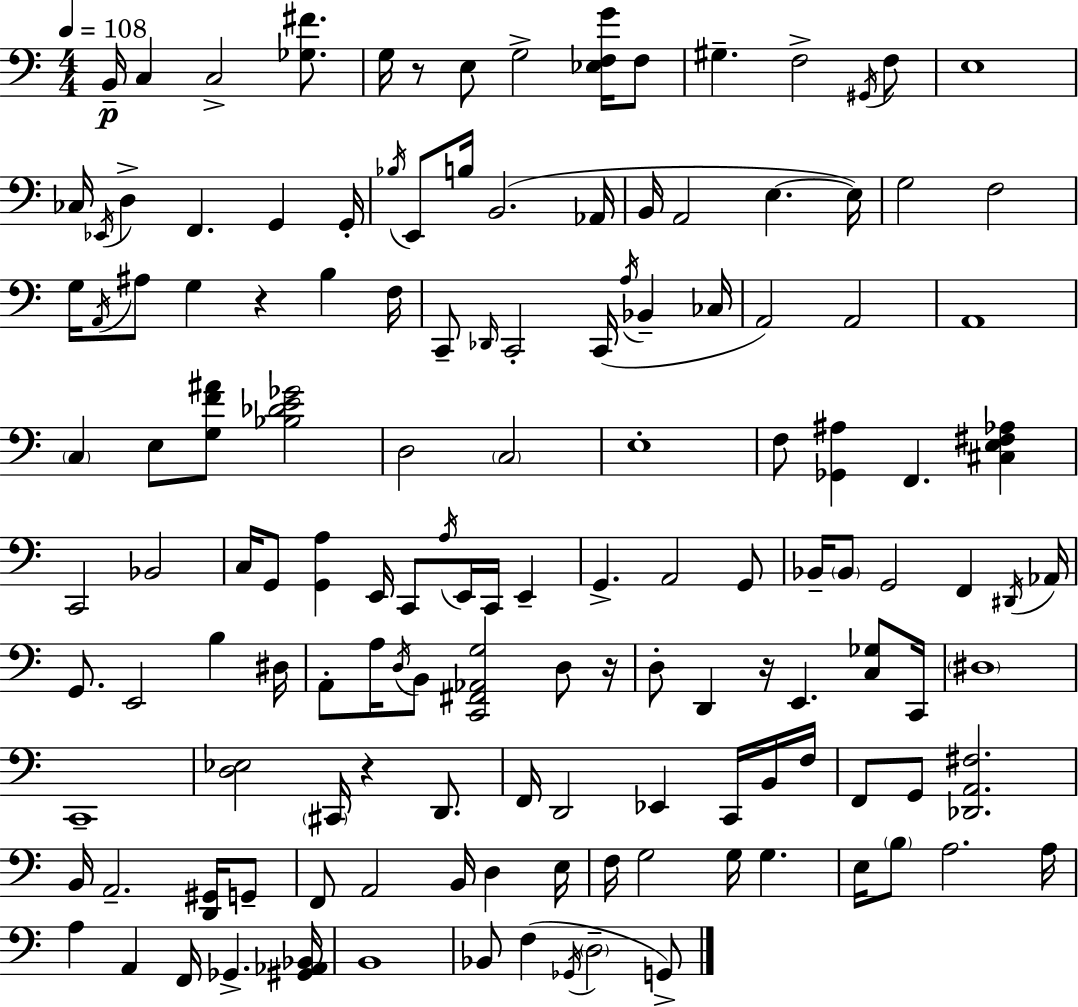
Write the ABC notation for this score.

X:1
T:
M:4/4
L:1/8
Q:1/4=108
K:C clef=bass
!p!!tenuto!B,,/2 C,2 !accent!C,4 [_G,^F]3/2 | G,/2 z E, !accent!G,4 [_E,F,G]/2 F, | !tenuto!^G,3 !accent!F,4 {/^G,,/2} F, | E,8 |
_C,/2 {/_E,,/2} !accent!D,2 F,,3 G,,2 .G,,/2 | {/_B,/2} E,, =B,/2 (=B,,6 _A,,/2 | B,,/2 A,,4 E,3- E,/2) | G,4 F,4 |
G,/2 {/A,,/2} ^A, G,2 z2 B,2 F,/2 | !tenuto!C,, {_D,,/2} .C,,4 (C,,/2 {/A,/2} !tenuto!_B,,2 _C,/2 | A,,4) A,,4 | A,,8 |
C,2 E, [G,F^A] [_B,_DE_G]4 | D,4 C,4 | .E,8 | F, [_G,,^A,]2 F,,3 [^C,E,^F,_A,]2 |
C,,4 _B,,4 | C,/2 G,, [G,,A,]2 E,,/2 C,, {/A,/2} E,,/2 C,,/2 !tenuto!E,,2 | !accent!G,,3 A,,4 G,, | !tenuto!_B,,/2 _B,, G,,4 F,,2 {/^D,,/2} _A,,/2 |
G,,3/2 E,,4 B,2 ^D,/2 | .A,, A,/2 {/D,/2} B,, [C,,^F,,_A,,G,]4 D, z/2 | .D, D,,2 z/2 E,,3 [C,_G,] C,,/2 | ^D,8 |
!tenuto!C,,8 | [D,_E,]4 ^C,,/2 z2 D,,3/2 | F,,/2 D,,4 _E,,2 C,,/2 B,,/2 F,/2 | F,, G,, [_D,,A,,^F,]6 |
B,,/2 !tenuto!A,,6 [D,,^G,,]/2 !tenuto!=G,, | F,, A,,4 B,,/2 D,2 E,/2 | F,/2 G,4 G,/2 G,3 | E,/2 B, A,6 A,/2 |
A,2 A,,2 F,,/2 !accent!_G,,3 [^G,,_A,,_B,,]/2 | B,,8 | _B,, (F,2 {/_G,,/2} !tenuto!D,4 !accent!=G,,) |]